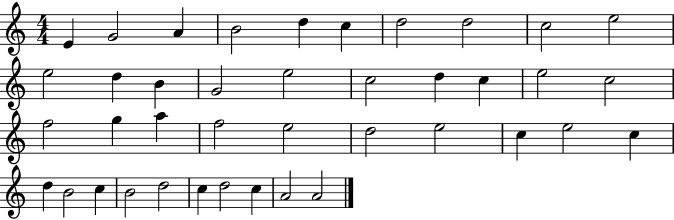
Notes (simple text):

E4/q G4/h A4/q B4/h D5/q C5/q D5/h D5/h C5/h E5/h E5/h D5/q B4/q G4/h E5/h C5/h D5/q C5/q E5/h C5/h F5/h G5/q A5/q F5/h E5/h D5/h E5/h C5/q E5/h C5/q D5/q B4/h C5/q B4/h D5/h C5/q D5/h C5/q A4/h A4/h